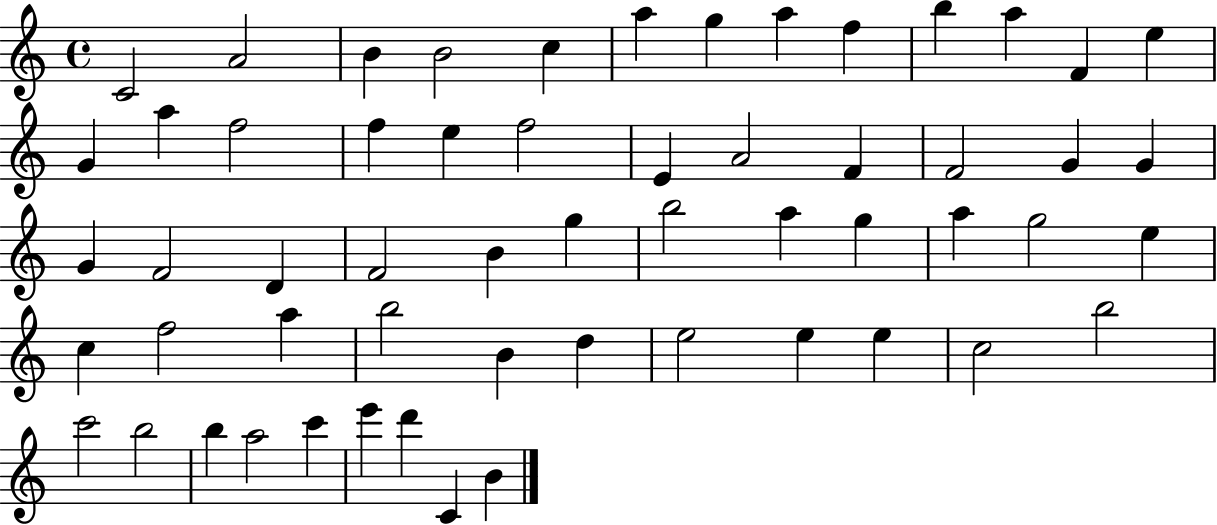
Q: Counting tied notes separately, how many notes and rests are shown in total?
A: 57